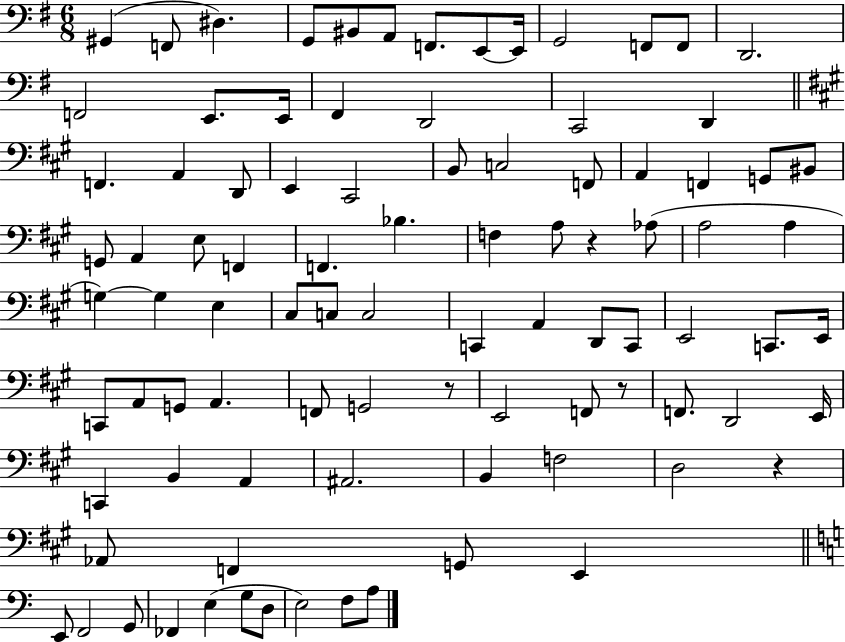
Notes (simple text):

G#2/q F2/e D#3/q. G2/e B#2/e A2/e F2/e. E2/e E2/s G2/h F2/e F2/e D2/h. F2/h E2/e. E2/s F#2/q D2/h C2/h D2/q F2/q. A2/q D2/e E2/q C#2/h B2/e C3/h F2/e A2/q F2/q G2/e B#2/e G2/e A2/q E3/e F2/q F2/q. Bb3/q. F3/q A3/e R/q Ab3/e A3/h A3/q G3/q G3/q E3/q C#3/e C3/e C3/h C2/q A2/q D2/e C2/e E2/h C2/e. E2/s C2/e A2/e G2/e A2/q. F2/e G2/h R/e E2/h F2/e R/e F2/e. D2/h E2/s C2/q B2/q A2/q A#2/h. B2/q F3/h D3/h R/q Ab2/e F2/q G2/e E2/q E2/e F2/h G2/e Fb2/q E3/q G3/e D3/e E3/h F3/e A3/e